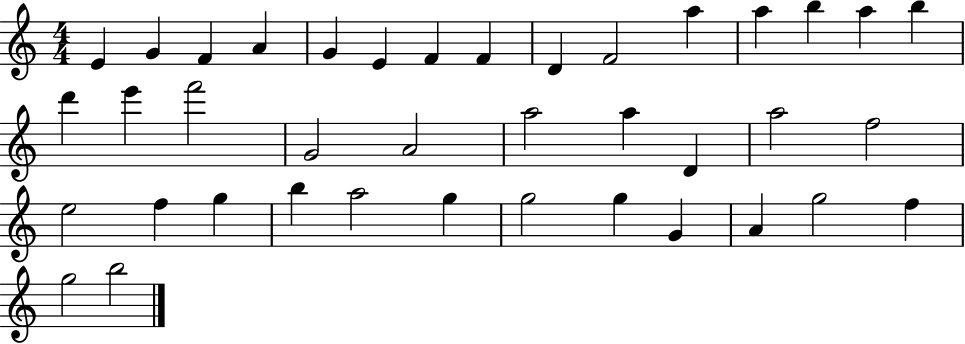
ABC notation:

X:1
T:
M:4/4
L:1/8
K:C
E2 G2 F2 A2 | G2 E2 F2 F2 | D2 F4 a2 | a2 b2 a2 b2 |
d'2 e'2 f'4 | G4 A4 | a4 a2 D2 | a4 f4 |
e4 f2 g2 | b2 a4 g2 | g4 g2 G2 | A2 g4 f2 |
g4 b4 |]